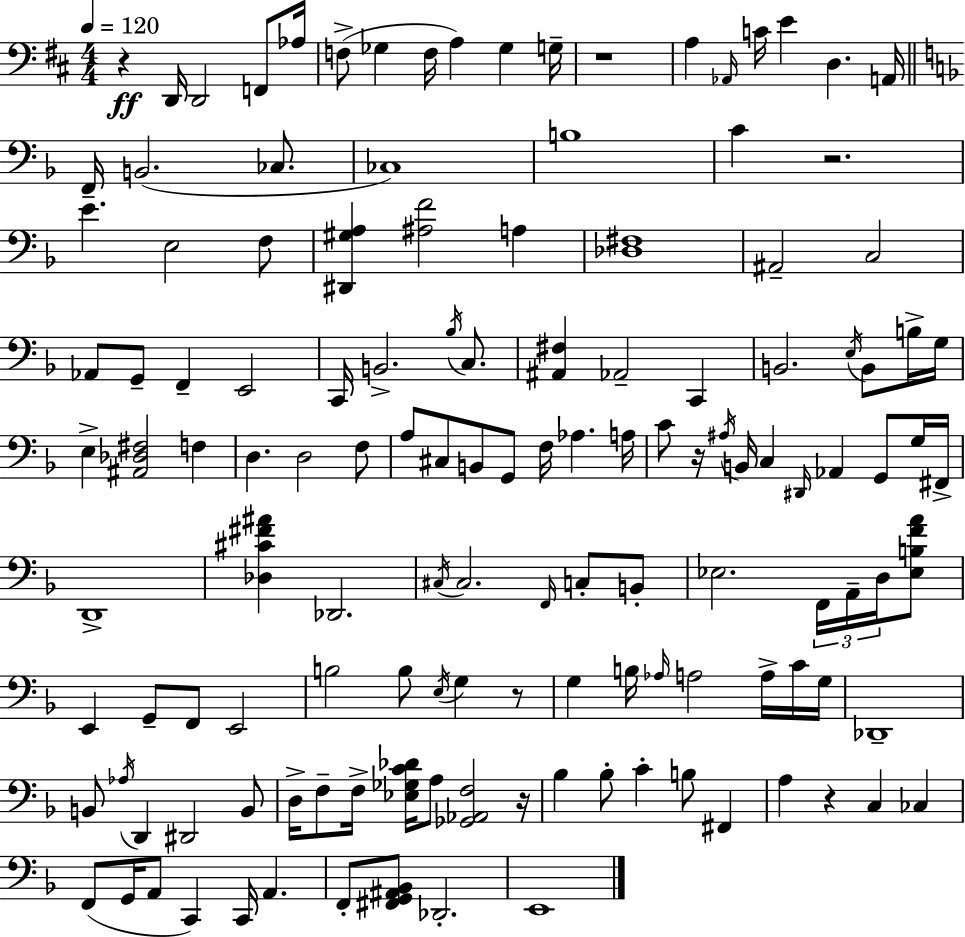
{
  \clef bass
  \numericTimeSignature
  \time 4/4
  \key d \major
  \tempo 4 = 120
  r4\ff d,16 d,2 f,8 aes16 | f8->( ges4 f16 a4) ges4 g16-- | r1 | a4 \grace { aes,16 } c'16 e'4 d4. a,16 | \break \bar "||" \break \key d \minor f,16-- b,2.( ces8. | ces1) | b1 | c'4 r2. | \break e'4. e2 f8 | <dis, gis a>4 <ais f'>2 a4 | <des fis>1 | ais,2-- c2 | \break aes,8 g,8-- f,4-- e,2 | c,16 b,2.-> \acciaccatura { bes16 } c8. | <ais, fis>4 aes,2-- c,4 | b,2. \acciaccatura { e16 } b,8 b16-> g16 | \break e4-> <ais, des fis>2 f4 | d4. d2 f8 | a8 cis8 b,8 g,8 f16 aes4. a16 | c'8 r16 \acciaccatura { ais16 } b,16 c4 \grace { dis,16 } aes,4 g,8 g16 fis,16-> | \break d,1-> | <des cis' fis' ais'>4 des,2. | \acciaccatura { cis16 } cis2. \grace { f,16 } c8-. b,8-. | ees2. \tuplet 3/2 { f,16 a,16-- d16 } <ees b f' a'>8 | \break e,4 g,8-- f,8 e,2 | b2 b8 \acciaccatura { e16 } g4 r8 | g4 b16 \grace { aes16 } a2 a16-> c'16 g16 | des,1-- | \break b,8 \acciaccatura { aes16 } d,4 dis,2 b,8 | d16-> f8-- f16-> <ees ges c' des'>16 a8 <ges, aes, f>2 r16 | bes4 bes8-. c'4-. b8 fis,4 | a4 r4 c4 ces4 | \break f,8( g,16 a,8 c,4) c,16 a,4. | f,8-. <fis, g, ais, bes,>8 des,2.-. | e,1 | \bar "|."
}